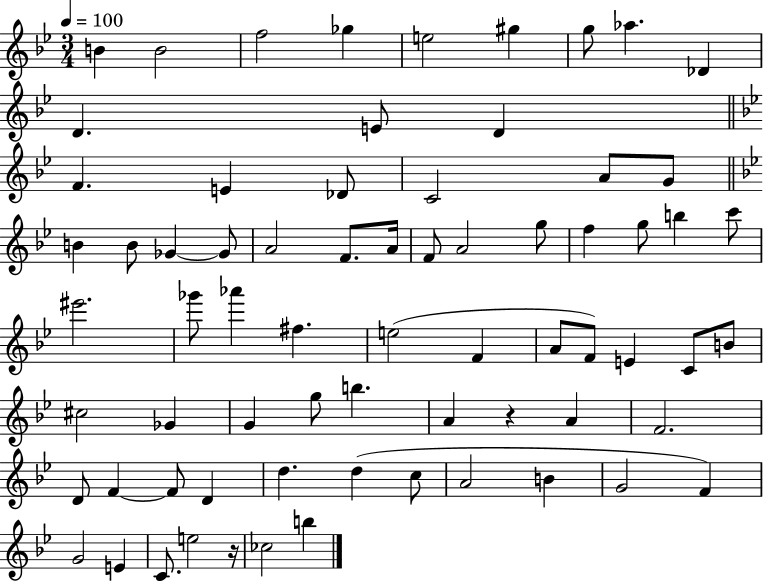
{
  \clef treble
  \numericTimeSignature
  \time 3/4
  \key bes \major
  \tempo 4 = 100
  b'4 b'2 | f''2 ges''4 | e''2 gis''4 | g''8 aes''4. des'4 | \break d'4. e'8 d'4 | \bar "||" \break \key bes \major f'4. e'4 des'8 | c'2 a'8 g'8 | \bar "||" \break \key g \minor b'4 b'8 ges'4~ ges'8 | a'2 f'8. a'16 | f'8 a'2 g''8 | f''4 g''8 b''4 c'''8 | \break eis'''2. | ges'''8 aes'''4 fis''4. | e''2( f'4 | a'8 f'8) e'4 c'8 b'8 | \break cis''2 ges'4 | g'4 g''8 b''4. | a'4 r4 a'4 | f'2. | \break d'8 f'4~ f'8 d'4 | d''4. d''4( c''8 | a'2 b'4 | g'2 f'4) | \break g'2 e'4 | c'8. e''2 r16 | ces''2 b''4 | \bar "|."
}